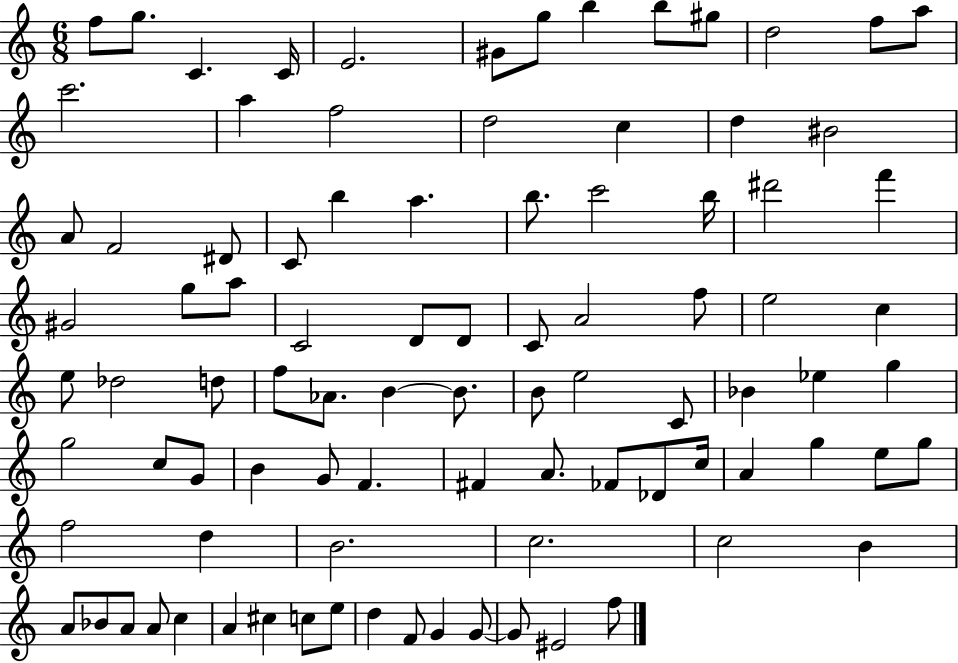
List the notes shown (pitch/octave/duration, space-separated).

F5/e G5/e. C4/q. C4/s E4/h. G#4/e G5/e B5/q B5/e G#5/e D5/h F5/e A5/e C6/h. A5/q F5/h D5/h C5/q D5/q B#4/h A4/e F4/h D#4/e C4/e B5/q A5/q. B5/e. C6/h B5/s D#6/h F6/q G#4/h G5/e A5/e C4/h D4/e D4/e C4/e A4/h F5/e E5/h C5/q E5/e Db5/h D5/e F5/e Ab4/e. B4/q B4/e. B4/e E5/h C4/e Bb4/q Eb5/q G5/q G5/h C5/e G4/e B4/q G4/e F4/q. F#4/q A4/e. Fb4/e Db4/e C5/s A4/q G5/q E5/e G5/e F5/h D5/q B4/h. C5/h. C5/h B4/q A4/e Bb4/e A4/e A4/e C5/q A4/q C#5/q C5/e E5/e D5/q F4/e G4/q G4/e G4/e E#4/h F5/e